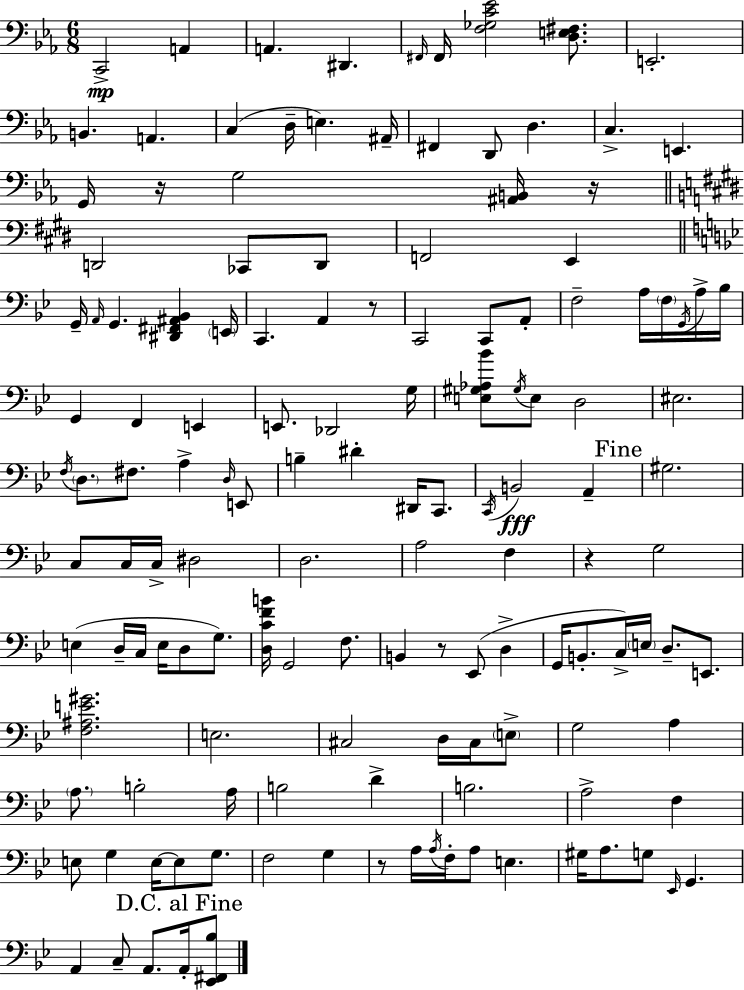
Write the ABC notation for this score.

X:1
T:
M:6/8
L:1/8
K:Cm clef=bass
!mp!!accent!C,,4 =A,,2 | =A,,3 ^D,,3 | {^F,,/2} ^F,,/2 [=F,_G,CE]4 [D,=E,^F,]3/2 | .=E,,6 |
=B,,3 =A,,3 | (C,2 !tenuto!D,/2 =E,3) !tenuto!^A,,/2 | ^F,,2 D,, D,3 | !accent!C,3 =E,,3 |
G,,/2 z/2 G,4 [^A,,=B,,]/2 z/2 ||
K:E clef=bass
=D,,4 _C,, =D,, | =F,,4 E,,2 ||
K:Gm clef=bass
!tenuto!G,,/2 {A,,/2} G,,3 [^D,,^F,,^A,,B,,]2 =E,,/2 | C,,3 A,,2 z | C,,4 C,, .A,, | !tenuto!F,4 A,/2 F,/2 {/G,,/2} !accent!A,/2 B,/2 |
G,,2 F,,2 =E,,2 | =E,,3/2 _D,,4 G,/2 | [=E,^G,_A,B] {/^G,/2} =E, D,4 | ^E,6 |
{/F,/2} D,3/2 ^F,3/2 !accent!A,2 {D,/2} =E,, | !tenuto!=B,2 .^D2 ^D,,/2 C,,3/2 | {/C,,/2} !fff!=B,,4 !tenuto!A,,2 "^Fine"| ^G,6 |
C, C,/2 !accent!C,/2 ^D,4 | D,6 | A,4 F,2 | z2 G,4 |
(=E,2 !tenuto!D,/2 C,/2 =E,/2 D, G,3/2) | [D,CF=B]/2 G,,4 F,3/2 | =B,,2 z (E,, !accent!D,2 | G,,/2 .=B,,3/2 !accent!C,/2) =E,/2 !tenuto!D,3/2 =E,,3/2 |
[F,^A,=E^G]6 | =E,6 | ^C,4 D,/2 ^C,/2 !accent!=E, | G,4 A,2 |
A,3/2 .=B,4 A,/2 | =B,4 !accent!D2 | =B,6 | !accent!A,4 F,2 |
=E, G,2 =E,/2- =E, G,3/2 | F,4 G,2 | z A,/2 {/A,/2} .F,/2 A, =E,3 | ^G,/2 A,3/2 =G, {E,,/2} =G,,3 |
A,,2 !tenuto!C, A,,3/2 .A,,/2 [E,,^F,,B,] "^D.C. al Fine"|]